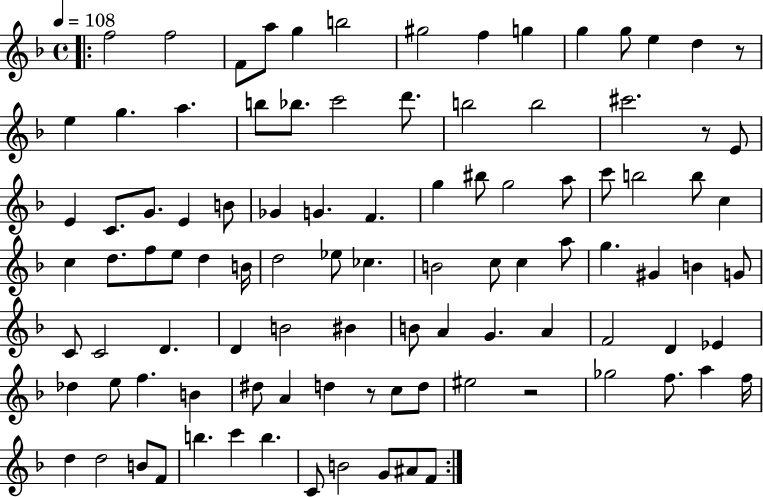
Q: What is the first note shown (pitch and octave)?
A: F5